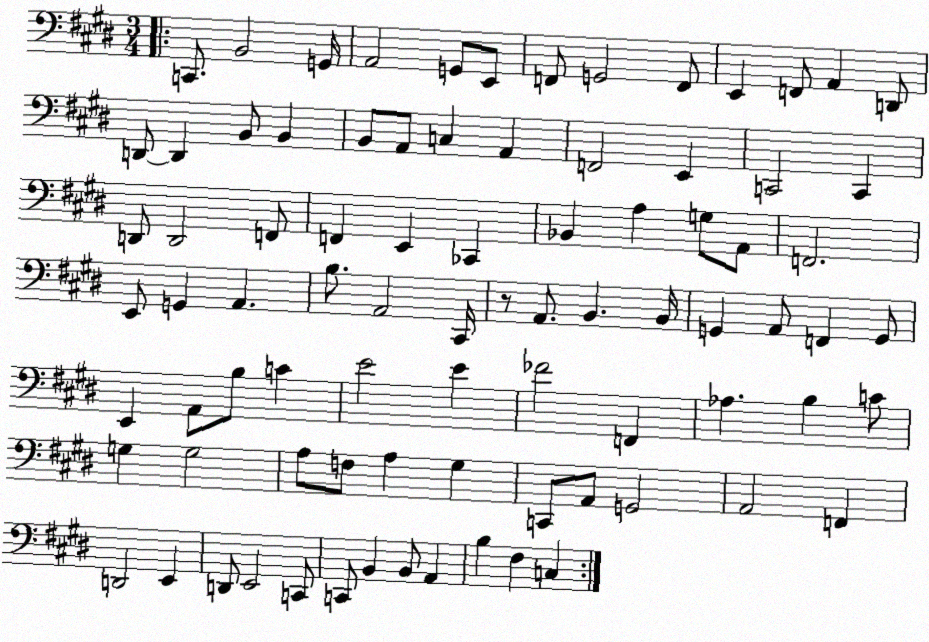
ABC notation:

X:1
T:
M:3/4
L:1/8
K:E clef=bass
|: =C,,3/2 B,,4 =G,,/2 | A,,4 =G,, E,, | =F,, =G,,4 =F,, | E,,2 =F,, A,,2 =D,, |
=D,,- =D,,2 B,, B,,2 | B,, A,, =C,2 A,,2 | =F,,4 E,,2 | =C,,4 =C,,2 |
=D,, =D,,4 =F,, | =F,,2 E,,2 _C,,2 | _B,,2 A,2 =G, A,, | =F,,6 |
E,, =G,,2 A,,3 | B,3/2 A,,4 C,,/2 | z A,,3/2 B,,3 B,,/2 | =G,,2 A,, =F,,2 =G,, |
E,,2 A,, B, =C2 | E4 E2 | _F4 =F,,2 | _A,3 B,2 =C |
=G,2 =G,4 | A, =F, A,2 G,2 | =C,, A,, =G,,4 | A,,4 =F,,2 |
=D,,4 E,,2 | =D,, E,,4 =C,, | =C,, B,,2 B,, A,,2 | B,2 F,2 =C,2 :|